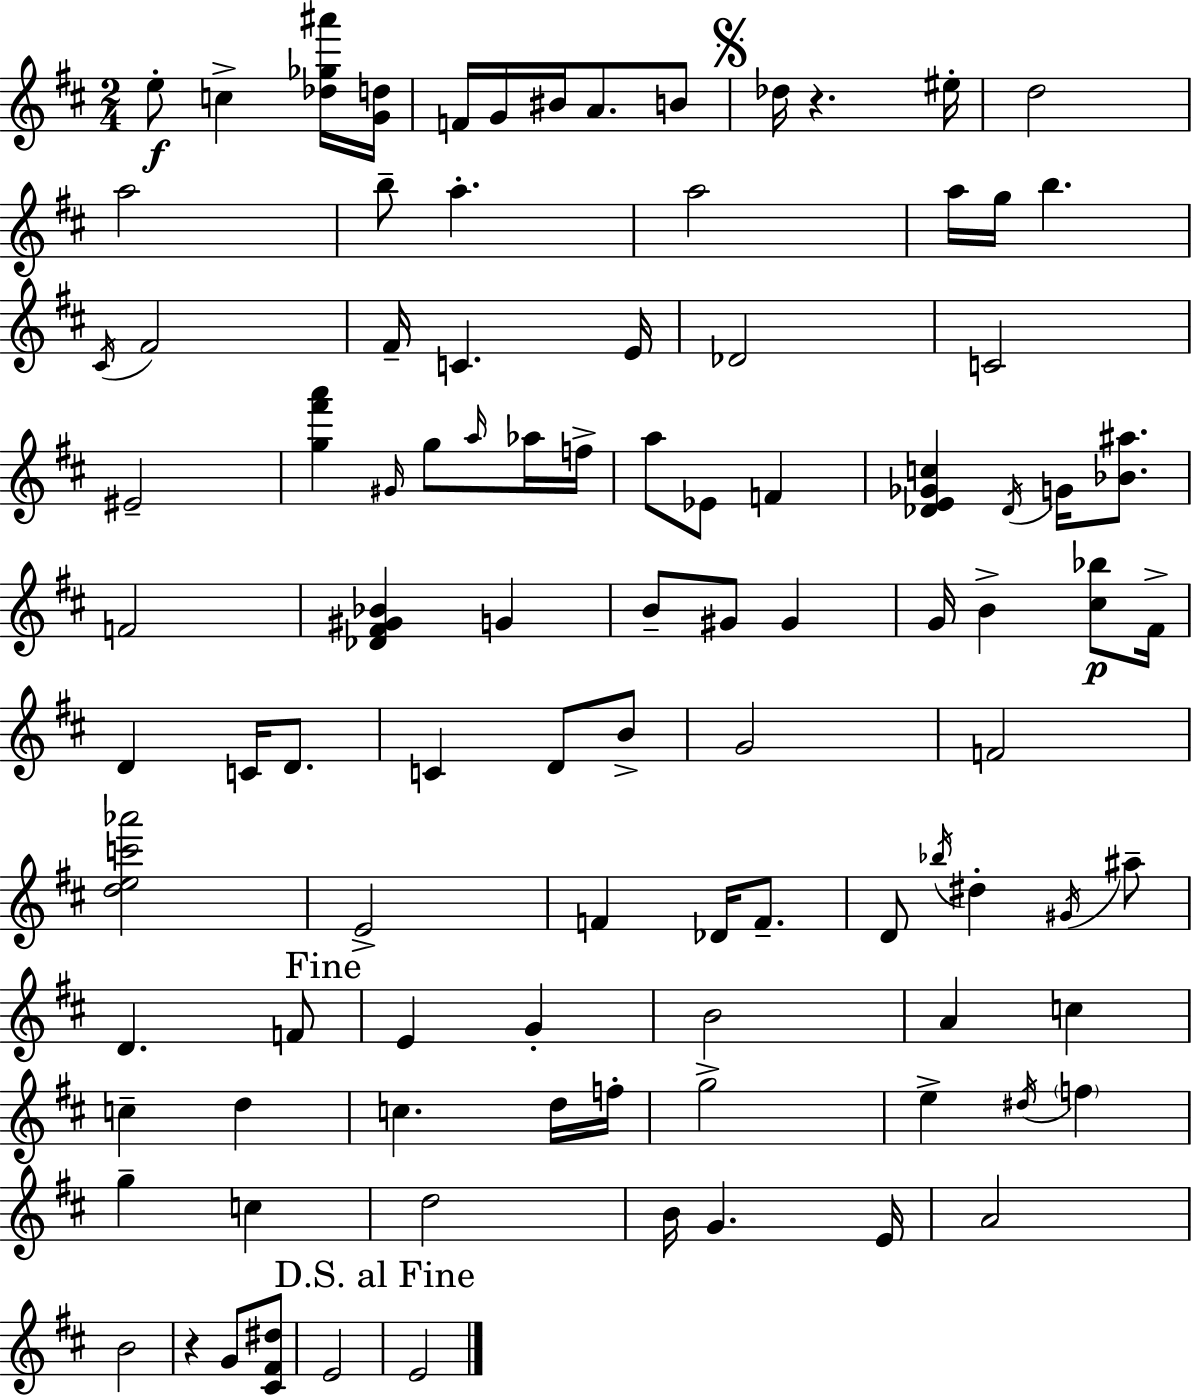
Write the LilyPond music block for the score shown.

{
  \clef treble
  \numericTimeSignature
  \time 2/4
  \key d \major
  e''8-.\f c''4-> <des'' ges'' ais'''>16 <g' d''>16 | f'16 g'16 bis'16 a'8. b'8 | \mark \markup { \musicglyph "scripts.segno" } des''16 r4. eis''16-. | d''2 | \break a''2 | b''8-- a''4.-. | a''2 | a''16 g''16 b''4. | \break \acciaccatura { cis'16 } fis'2 | fis'16-- c'4. e'16 | des'2 | c'2 | \break eis'2-- | <g'' fis''' a'''>4 \grace { gis'16 } g''8 \grace { a''16 } aes''16 f''16-> | a''8 ees'8 f'4 | <des' e' ges' c''>4 \acciaccatura { des'16 } g'16 <bes' ais''>8. | \break f'2 | <des' fis' gis' bes'>4 g'4 | b'8-- gis'8 gis'4 | g'16 b'4-> <cis'' bes''>8\p fis'16-> | \break d'4 c'16 d'8. | c'4 d'8 b'8-> | g'2 | f'2 | \break <d'' e'' c''' aes'''>2 | e'2-> | f'4 des'16 f'8.-- | d'8 \acciaccatura { bes''16 } dis''4-. \acciaccatura { gis'16 } ais''8-- | \break d'4. f'8 | \once \override Score.RehearsalMark.break-visibility = #begin-of-line-invisible \once \override Score.RehearsalMark.self-alignment-X = #RIGHT \mark "Fine" e'4 g'4-. | b'2 | a'4 c''4 | \break c''4-- d''4 | c''4. d''16 f''16-. | g''2-> | e''4-> \acciaccatura { dis''16 } \parenthesize f''4 | \break g''4-- c''4 | d''2 | b'16 g'4. e'16 | a'2 | \break b'2 | r4 g'8 <cis' fis' dis''>8 | e'2 | e'2 | \break \once \override Score.RehearsalMark.break-visibility = #begin-of-line-invisible \once \override Score.RehearsalMark.self-alignment-X = #RIGHT \mark "D.S. al Fine" \bar "|."
}